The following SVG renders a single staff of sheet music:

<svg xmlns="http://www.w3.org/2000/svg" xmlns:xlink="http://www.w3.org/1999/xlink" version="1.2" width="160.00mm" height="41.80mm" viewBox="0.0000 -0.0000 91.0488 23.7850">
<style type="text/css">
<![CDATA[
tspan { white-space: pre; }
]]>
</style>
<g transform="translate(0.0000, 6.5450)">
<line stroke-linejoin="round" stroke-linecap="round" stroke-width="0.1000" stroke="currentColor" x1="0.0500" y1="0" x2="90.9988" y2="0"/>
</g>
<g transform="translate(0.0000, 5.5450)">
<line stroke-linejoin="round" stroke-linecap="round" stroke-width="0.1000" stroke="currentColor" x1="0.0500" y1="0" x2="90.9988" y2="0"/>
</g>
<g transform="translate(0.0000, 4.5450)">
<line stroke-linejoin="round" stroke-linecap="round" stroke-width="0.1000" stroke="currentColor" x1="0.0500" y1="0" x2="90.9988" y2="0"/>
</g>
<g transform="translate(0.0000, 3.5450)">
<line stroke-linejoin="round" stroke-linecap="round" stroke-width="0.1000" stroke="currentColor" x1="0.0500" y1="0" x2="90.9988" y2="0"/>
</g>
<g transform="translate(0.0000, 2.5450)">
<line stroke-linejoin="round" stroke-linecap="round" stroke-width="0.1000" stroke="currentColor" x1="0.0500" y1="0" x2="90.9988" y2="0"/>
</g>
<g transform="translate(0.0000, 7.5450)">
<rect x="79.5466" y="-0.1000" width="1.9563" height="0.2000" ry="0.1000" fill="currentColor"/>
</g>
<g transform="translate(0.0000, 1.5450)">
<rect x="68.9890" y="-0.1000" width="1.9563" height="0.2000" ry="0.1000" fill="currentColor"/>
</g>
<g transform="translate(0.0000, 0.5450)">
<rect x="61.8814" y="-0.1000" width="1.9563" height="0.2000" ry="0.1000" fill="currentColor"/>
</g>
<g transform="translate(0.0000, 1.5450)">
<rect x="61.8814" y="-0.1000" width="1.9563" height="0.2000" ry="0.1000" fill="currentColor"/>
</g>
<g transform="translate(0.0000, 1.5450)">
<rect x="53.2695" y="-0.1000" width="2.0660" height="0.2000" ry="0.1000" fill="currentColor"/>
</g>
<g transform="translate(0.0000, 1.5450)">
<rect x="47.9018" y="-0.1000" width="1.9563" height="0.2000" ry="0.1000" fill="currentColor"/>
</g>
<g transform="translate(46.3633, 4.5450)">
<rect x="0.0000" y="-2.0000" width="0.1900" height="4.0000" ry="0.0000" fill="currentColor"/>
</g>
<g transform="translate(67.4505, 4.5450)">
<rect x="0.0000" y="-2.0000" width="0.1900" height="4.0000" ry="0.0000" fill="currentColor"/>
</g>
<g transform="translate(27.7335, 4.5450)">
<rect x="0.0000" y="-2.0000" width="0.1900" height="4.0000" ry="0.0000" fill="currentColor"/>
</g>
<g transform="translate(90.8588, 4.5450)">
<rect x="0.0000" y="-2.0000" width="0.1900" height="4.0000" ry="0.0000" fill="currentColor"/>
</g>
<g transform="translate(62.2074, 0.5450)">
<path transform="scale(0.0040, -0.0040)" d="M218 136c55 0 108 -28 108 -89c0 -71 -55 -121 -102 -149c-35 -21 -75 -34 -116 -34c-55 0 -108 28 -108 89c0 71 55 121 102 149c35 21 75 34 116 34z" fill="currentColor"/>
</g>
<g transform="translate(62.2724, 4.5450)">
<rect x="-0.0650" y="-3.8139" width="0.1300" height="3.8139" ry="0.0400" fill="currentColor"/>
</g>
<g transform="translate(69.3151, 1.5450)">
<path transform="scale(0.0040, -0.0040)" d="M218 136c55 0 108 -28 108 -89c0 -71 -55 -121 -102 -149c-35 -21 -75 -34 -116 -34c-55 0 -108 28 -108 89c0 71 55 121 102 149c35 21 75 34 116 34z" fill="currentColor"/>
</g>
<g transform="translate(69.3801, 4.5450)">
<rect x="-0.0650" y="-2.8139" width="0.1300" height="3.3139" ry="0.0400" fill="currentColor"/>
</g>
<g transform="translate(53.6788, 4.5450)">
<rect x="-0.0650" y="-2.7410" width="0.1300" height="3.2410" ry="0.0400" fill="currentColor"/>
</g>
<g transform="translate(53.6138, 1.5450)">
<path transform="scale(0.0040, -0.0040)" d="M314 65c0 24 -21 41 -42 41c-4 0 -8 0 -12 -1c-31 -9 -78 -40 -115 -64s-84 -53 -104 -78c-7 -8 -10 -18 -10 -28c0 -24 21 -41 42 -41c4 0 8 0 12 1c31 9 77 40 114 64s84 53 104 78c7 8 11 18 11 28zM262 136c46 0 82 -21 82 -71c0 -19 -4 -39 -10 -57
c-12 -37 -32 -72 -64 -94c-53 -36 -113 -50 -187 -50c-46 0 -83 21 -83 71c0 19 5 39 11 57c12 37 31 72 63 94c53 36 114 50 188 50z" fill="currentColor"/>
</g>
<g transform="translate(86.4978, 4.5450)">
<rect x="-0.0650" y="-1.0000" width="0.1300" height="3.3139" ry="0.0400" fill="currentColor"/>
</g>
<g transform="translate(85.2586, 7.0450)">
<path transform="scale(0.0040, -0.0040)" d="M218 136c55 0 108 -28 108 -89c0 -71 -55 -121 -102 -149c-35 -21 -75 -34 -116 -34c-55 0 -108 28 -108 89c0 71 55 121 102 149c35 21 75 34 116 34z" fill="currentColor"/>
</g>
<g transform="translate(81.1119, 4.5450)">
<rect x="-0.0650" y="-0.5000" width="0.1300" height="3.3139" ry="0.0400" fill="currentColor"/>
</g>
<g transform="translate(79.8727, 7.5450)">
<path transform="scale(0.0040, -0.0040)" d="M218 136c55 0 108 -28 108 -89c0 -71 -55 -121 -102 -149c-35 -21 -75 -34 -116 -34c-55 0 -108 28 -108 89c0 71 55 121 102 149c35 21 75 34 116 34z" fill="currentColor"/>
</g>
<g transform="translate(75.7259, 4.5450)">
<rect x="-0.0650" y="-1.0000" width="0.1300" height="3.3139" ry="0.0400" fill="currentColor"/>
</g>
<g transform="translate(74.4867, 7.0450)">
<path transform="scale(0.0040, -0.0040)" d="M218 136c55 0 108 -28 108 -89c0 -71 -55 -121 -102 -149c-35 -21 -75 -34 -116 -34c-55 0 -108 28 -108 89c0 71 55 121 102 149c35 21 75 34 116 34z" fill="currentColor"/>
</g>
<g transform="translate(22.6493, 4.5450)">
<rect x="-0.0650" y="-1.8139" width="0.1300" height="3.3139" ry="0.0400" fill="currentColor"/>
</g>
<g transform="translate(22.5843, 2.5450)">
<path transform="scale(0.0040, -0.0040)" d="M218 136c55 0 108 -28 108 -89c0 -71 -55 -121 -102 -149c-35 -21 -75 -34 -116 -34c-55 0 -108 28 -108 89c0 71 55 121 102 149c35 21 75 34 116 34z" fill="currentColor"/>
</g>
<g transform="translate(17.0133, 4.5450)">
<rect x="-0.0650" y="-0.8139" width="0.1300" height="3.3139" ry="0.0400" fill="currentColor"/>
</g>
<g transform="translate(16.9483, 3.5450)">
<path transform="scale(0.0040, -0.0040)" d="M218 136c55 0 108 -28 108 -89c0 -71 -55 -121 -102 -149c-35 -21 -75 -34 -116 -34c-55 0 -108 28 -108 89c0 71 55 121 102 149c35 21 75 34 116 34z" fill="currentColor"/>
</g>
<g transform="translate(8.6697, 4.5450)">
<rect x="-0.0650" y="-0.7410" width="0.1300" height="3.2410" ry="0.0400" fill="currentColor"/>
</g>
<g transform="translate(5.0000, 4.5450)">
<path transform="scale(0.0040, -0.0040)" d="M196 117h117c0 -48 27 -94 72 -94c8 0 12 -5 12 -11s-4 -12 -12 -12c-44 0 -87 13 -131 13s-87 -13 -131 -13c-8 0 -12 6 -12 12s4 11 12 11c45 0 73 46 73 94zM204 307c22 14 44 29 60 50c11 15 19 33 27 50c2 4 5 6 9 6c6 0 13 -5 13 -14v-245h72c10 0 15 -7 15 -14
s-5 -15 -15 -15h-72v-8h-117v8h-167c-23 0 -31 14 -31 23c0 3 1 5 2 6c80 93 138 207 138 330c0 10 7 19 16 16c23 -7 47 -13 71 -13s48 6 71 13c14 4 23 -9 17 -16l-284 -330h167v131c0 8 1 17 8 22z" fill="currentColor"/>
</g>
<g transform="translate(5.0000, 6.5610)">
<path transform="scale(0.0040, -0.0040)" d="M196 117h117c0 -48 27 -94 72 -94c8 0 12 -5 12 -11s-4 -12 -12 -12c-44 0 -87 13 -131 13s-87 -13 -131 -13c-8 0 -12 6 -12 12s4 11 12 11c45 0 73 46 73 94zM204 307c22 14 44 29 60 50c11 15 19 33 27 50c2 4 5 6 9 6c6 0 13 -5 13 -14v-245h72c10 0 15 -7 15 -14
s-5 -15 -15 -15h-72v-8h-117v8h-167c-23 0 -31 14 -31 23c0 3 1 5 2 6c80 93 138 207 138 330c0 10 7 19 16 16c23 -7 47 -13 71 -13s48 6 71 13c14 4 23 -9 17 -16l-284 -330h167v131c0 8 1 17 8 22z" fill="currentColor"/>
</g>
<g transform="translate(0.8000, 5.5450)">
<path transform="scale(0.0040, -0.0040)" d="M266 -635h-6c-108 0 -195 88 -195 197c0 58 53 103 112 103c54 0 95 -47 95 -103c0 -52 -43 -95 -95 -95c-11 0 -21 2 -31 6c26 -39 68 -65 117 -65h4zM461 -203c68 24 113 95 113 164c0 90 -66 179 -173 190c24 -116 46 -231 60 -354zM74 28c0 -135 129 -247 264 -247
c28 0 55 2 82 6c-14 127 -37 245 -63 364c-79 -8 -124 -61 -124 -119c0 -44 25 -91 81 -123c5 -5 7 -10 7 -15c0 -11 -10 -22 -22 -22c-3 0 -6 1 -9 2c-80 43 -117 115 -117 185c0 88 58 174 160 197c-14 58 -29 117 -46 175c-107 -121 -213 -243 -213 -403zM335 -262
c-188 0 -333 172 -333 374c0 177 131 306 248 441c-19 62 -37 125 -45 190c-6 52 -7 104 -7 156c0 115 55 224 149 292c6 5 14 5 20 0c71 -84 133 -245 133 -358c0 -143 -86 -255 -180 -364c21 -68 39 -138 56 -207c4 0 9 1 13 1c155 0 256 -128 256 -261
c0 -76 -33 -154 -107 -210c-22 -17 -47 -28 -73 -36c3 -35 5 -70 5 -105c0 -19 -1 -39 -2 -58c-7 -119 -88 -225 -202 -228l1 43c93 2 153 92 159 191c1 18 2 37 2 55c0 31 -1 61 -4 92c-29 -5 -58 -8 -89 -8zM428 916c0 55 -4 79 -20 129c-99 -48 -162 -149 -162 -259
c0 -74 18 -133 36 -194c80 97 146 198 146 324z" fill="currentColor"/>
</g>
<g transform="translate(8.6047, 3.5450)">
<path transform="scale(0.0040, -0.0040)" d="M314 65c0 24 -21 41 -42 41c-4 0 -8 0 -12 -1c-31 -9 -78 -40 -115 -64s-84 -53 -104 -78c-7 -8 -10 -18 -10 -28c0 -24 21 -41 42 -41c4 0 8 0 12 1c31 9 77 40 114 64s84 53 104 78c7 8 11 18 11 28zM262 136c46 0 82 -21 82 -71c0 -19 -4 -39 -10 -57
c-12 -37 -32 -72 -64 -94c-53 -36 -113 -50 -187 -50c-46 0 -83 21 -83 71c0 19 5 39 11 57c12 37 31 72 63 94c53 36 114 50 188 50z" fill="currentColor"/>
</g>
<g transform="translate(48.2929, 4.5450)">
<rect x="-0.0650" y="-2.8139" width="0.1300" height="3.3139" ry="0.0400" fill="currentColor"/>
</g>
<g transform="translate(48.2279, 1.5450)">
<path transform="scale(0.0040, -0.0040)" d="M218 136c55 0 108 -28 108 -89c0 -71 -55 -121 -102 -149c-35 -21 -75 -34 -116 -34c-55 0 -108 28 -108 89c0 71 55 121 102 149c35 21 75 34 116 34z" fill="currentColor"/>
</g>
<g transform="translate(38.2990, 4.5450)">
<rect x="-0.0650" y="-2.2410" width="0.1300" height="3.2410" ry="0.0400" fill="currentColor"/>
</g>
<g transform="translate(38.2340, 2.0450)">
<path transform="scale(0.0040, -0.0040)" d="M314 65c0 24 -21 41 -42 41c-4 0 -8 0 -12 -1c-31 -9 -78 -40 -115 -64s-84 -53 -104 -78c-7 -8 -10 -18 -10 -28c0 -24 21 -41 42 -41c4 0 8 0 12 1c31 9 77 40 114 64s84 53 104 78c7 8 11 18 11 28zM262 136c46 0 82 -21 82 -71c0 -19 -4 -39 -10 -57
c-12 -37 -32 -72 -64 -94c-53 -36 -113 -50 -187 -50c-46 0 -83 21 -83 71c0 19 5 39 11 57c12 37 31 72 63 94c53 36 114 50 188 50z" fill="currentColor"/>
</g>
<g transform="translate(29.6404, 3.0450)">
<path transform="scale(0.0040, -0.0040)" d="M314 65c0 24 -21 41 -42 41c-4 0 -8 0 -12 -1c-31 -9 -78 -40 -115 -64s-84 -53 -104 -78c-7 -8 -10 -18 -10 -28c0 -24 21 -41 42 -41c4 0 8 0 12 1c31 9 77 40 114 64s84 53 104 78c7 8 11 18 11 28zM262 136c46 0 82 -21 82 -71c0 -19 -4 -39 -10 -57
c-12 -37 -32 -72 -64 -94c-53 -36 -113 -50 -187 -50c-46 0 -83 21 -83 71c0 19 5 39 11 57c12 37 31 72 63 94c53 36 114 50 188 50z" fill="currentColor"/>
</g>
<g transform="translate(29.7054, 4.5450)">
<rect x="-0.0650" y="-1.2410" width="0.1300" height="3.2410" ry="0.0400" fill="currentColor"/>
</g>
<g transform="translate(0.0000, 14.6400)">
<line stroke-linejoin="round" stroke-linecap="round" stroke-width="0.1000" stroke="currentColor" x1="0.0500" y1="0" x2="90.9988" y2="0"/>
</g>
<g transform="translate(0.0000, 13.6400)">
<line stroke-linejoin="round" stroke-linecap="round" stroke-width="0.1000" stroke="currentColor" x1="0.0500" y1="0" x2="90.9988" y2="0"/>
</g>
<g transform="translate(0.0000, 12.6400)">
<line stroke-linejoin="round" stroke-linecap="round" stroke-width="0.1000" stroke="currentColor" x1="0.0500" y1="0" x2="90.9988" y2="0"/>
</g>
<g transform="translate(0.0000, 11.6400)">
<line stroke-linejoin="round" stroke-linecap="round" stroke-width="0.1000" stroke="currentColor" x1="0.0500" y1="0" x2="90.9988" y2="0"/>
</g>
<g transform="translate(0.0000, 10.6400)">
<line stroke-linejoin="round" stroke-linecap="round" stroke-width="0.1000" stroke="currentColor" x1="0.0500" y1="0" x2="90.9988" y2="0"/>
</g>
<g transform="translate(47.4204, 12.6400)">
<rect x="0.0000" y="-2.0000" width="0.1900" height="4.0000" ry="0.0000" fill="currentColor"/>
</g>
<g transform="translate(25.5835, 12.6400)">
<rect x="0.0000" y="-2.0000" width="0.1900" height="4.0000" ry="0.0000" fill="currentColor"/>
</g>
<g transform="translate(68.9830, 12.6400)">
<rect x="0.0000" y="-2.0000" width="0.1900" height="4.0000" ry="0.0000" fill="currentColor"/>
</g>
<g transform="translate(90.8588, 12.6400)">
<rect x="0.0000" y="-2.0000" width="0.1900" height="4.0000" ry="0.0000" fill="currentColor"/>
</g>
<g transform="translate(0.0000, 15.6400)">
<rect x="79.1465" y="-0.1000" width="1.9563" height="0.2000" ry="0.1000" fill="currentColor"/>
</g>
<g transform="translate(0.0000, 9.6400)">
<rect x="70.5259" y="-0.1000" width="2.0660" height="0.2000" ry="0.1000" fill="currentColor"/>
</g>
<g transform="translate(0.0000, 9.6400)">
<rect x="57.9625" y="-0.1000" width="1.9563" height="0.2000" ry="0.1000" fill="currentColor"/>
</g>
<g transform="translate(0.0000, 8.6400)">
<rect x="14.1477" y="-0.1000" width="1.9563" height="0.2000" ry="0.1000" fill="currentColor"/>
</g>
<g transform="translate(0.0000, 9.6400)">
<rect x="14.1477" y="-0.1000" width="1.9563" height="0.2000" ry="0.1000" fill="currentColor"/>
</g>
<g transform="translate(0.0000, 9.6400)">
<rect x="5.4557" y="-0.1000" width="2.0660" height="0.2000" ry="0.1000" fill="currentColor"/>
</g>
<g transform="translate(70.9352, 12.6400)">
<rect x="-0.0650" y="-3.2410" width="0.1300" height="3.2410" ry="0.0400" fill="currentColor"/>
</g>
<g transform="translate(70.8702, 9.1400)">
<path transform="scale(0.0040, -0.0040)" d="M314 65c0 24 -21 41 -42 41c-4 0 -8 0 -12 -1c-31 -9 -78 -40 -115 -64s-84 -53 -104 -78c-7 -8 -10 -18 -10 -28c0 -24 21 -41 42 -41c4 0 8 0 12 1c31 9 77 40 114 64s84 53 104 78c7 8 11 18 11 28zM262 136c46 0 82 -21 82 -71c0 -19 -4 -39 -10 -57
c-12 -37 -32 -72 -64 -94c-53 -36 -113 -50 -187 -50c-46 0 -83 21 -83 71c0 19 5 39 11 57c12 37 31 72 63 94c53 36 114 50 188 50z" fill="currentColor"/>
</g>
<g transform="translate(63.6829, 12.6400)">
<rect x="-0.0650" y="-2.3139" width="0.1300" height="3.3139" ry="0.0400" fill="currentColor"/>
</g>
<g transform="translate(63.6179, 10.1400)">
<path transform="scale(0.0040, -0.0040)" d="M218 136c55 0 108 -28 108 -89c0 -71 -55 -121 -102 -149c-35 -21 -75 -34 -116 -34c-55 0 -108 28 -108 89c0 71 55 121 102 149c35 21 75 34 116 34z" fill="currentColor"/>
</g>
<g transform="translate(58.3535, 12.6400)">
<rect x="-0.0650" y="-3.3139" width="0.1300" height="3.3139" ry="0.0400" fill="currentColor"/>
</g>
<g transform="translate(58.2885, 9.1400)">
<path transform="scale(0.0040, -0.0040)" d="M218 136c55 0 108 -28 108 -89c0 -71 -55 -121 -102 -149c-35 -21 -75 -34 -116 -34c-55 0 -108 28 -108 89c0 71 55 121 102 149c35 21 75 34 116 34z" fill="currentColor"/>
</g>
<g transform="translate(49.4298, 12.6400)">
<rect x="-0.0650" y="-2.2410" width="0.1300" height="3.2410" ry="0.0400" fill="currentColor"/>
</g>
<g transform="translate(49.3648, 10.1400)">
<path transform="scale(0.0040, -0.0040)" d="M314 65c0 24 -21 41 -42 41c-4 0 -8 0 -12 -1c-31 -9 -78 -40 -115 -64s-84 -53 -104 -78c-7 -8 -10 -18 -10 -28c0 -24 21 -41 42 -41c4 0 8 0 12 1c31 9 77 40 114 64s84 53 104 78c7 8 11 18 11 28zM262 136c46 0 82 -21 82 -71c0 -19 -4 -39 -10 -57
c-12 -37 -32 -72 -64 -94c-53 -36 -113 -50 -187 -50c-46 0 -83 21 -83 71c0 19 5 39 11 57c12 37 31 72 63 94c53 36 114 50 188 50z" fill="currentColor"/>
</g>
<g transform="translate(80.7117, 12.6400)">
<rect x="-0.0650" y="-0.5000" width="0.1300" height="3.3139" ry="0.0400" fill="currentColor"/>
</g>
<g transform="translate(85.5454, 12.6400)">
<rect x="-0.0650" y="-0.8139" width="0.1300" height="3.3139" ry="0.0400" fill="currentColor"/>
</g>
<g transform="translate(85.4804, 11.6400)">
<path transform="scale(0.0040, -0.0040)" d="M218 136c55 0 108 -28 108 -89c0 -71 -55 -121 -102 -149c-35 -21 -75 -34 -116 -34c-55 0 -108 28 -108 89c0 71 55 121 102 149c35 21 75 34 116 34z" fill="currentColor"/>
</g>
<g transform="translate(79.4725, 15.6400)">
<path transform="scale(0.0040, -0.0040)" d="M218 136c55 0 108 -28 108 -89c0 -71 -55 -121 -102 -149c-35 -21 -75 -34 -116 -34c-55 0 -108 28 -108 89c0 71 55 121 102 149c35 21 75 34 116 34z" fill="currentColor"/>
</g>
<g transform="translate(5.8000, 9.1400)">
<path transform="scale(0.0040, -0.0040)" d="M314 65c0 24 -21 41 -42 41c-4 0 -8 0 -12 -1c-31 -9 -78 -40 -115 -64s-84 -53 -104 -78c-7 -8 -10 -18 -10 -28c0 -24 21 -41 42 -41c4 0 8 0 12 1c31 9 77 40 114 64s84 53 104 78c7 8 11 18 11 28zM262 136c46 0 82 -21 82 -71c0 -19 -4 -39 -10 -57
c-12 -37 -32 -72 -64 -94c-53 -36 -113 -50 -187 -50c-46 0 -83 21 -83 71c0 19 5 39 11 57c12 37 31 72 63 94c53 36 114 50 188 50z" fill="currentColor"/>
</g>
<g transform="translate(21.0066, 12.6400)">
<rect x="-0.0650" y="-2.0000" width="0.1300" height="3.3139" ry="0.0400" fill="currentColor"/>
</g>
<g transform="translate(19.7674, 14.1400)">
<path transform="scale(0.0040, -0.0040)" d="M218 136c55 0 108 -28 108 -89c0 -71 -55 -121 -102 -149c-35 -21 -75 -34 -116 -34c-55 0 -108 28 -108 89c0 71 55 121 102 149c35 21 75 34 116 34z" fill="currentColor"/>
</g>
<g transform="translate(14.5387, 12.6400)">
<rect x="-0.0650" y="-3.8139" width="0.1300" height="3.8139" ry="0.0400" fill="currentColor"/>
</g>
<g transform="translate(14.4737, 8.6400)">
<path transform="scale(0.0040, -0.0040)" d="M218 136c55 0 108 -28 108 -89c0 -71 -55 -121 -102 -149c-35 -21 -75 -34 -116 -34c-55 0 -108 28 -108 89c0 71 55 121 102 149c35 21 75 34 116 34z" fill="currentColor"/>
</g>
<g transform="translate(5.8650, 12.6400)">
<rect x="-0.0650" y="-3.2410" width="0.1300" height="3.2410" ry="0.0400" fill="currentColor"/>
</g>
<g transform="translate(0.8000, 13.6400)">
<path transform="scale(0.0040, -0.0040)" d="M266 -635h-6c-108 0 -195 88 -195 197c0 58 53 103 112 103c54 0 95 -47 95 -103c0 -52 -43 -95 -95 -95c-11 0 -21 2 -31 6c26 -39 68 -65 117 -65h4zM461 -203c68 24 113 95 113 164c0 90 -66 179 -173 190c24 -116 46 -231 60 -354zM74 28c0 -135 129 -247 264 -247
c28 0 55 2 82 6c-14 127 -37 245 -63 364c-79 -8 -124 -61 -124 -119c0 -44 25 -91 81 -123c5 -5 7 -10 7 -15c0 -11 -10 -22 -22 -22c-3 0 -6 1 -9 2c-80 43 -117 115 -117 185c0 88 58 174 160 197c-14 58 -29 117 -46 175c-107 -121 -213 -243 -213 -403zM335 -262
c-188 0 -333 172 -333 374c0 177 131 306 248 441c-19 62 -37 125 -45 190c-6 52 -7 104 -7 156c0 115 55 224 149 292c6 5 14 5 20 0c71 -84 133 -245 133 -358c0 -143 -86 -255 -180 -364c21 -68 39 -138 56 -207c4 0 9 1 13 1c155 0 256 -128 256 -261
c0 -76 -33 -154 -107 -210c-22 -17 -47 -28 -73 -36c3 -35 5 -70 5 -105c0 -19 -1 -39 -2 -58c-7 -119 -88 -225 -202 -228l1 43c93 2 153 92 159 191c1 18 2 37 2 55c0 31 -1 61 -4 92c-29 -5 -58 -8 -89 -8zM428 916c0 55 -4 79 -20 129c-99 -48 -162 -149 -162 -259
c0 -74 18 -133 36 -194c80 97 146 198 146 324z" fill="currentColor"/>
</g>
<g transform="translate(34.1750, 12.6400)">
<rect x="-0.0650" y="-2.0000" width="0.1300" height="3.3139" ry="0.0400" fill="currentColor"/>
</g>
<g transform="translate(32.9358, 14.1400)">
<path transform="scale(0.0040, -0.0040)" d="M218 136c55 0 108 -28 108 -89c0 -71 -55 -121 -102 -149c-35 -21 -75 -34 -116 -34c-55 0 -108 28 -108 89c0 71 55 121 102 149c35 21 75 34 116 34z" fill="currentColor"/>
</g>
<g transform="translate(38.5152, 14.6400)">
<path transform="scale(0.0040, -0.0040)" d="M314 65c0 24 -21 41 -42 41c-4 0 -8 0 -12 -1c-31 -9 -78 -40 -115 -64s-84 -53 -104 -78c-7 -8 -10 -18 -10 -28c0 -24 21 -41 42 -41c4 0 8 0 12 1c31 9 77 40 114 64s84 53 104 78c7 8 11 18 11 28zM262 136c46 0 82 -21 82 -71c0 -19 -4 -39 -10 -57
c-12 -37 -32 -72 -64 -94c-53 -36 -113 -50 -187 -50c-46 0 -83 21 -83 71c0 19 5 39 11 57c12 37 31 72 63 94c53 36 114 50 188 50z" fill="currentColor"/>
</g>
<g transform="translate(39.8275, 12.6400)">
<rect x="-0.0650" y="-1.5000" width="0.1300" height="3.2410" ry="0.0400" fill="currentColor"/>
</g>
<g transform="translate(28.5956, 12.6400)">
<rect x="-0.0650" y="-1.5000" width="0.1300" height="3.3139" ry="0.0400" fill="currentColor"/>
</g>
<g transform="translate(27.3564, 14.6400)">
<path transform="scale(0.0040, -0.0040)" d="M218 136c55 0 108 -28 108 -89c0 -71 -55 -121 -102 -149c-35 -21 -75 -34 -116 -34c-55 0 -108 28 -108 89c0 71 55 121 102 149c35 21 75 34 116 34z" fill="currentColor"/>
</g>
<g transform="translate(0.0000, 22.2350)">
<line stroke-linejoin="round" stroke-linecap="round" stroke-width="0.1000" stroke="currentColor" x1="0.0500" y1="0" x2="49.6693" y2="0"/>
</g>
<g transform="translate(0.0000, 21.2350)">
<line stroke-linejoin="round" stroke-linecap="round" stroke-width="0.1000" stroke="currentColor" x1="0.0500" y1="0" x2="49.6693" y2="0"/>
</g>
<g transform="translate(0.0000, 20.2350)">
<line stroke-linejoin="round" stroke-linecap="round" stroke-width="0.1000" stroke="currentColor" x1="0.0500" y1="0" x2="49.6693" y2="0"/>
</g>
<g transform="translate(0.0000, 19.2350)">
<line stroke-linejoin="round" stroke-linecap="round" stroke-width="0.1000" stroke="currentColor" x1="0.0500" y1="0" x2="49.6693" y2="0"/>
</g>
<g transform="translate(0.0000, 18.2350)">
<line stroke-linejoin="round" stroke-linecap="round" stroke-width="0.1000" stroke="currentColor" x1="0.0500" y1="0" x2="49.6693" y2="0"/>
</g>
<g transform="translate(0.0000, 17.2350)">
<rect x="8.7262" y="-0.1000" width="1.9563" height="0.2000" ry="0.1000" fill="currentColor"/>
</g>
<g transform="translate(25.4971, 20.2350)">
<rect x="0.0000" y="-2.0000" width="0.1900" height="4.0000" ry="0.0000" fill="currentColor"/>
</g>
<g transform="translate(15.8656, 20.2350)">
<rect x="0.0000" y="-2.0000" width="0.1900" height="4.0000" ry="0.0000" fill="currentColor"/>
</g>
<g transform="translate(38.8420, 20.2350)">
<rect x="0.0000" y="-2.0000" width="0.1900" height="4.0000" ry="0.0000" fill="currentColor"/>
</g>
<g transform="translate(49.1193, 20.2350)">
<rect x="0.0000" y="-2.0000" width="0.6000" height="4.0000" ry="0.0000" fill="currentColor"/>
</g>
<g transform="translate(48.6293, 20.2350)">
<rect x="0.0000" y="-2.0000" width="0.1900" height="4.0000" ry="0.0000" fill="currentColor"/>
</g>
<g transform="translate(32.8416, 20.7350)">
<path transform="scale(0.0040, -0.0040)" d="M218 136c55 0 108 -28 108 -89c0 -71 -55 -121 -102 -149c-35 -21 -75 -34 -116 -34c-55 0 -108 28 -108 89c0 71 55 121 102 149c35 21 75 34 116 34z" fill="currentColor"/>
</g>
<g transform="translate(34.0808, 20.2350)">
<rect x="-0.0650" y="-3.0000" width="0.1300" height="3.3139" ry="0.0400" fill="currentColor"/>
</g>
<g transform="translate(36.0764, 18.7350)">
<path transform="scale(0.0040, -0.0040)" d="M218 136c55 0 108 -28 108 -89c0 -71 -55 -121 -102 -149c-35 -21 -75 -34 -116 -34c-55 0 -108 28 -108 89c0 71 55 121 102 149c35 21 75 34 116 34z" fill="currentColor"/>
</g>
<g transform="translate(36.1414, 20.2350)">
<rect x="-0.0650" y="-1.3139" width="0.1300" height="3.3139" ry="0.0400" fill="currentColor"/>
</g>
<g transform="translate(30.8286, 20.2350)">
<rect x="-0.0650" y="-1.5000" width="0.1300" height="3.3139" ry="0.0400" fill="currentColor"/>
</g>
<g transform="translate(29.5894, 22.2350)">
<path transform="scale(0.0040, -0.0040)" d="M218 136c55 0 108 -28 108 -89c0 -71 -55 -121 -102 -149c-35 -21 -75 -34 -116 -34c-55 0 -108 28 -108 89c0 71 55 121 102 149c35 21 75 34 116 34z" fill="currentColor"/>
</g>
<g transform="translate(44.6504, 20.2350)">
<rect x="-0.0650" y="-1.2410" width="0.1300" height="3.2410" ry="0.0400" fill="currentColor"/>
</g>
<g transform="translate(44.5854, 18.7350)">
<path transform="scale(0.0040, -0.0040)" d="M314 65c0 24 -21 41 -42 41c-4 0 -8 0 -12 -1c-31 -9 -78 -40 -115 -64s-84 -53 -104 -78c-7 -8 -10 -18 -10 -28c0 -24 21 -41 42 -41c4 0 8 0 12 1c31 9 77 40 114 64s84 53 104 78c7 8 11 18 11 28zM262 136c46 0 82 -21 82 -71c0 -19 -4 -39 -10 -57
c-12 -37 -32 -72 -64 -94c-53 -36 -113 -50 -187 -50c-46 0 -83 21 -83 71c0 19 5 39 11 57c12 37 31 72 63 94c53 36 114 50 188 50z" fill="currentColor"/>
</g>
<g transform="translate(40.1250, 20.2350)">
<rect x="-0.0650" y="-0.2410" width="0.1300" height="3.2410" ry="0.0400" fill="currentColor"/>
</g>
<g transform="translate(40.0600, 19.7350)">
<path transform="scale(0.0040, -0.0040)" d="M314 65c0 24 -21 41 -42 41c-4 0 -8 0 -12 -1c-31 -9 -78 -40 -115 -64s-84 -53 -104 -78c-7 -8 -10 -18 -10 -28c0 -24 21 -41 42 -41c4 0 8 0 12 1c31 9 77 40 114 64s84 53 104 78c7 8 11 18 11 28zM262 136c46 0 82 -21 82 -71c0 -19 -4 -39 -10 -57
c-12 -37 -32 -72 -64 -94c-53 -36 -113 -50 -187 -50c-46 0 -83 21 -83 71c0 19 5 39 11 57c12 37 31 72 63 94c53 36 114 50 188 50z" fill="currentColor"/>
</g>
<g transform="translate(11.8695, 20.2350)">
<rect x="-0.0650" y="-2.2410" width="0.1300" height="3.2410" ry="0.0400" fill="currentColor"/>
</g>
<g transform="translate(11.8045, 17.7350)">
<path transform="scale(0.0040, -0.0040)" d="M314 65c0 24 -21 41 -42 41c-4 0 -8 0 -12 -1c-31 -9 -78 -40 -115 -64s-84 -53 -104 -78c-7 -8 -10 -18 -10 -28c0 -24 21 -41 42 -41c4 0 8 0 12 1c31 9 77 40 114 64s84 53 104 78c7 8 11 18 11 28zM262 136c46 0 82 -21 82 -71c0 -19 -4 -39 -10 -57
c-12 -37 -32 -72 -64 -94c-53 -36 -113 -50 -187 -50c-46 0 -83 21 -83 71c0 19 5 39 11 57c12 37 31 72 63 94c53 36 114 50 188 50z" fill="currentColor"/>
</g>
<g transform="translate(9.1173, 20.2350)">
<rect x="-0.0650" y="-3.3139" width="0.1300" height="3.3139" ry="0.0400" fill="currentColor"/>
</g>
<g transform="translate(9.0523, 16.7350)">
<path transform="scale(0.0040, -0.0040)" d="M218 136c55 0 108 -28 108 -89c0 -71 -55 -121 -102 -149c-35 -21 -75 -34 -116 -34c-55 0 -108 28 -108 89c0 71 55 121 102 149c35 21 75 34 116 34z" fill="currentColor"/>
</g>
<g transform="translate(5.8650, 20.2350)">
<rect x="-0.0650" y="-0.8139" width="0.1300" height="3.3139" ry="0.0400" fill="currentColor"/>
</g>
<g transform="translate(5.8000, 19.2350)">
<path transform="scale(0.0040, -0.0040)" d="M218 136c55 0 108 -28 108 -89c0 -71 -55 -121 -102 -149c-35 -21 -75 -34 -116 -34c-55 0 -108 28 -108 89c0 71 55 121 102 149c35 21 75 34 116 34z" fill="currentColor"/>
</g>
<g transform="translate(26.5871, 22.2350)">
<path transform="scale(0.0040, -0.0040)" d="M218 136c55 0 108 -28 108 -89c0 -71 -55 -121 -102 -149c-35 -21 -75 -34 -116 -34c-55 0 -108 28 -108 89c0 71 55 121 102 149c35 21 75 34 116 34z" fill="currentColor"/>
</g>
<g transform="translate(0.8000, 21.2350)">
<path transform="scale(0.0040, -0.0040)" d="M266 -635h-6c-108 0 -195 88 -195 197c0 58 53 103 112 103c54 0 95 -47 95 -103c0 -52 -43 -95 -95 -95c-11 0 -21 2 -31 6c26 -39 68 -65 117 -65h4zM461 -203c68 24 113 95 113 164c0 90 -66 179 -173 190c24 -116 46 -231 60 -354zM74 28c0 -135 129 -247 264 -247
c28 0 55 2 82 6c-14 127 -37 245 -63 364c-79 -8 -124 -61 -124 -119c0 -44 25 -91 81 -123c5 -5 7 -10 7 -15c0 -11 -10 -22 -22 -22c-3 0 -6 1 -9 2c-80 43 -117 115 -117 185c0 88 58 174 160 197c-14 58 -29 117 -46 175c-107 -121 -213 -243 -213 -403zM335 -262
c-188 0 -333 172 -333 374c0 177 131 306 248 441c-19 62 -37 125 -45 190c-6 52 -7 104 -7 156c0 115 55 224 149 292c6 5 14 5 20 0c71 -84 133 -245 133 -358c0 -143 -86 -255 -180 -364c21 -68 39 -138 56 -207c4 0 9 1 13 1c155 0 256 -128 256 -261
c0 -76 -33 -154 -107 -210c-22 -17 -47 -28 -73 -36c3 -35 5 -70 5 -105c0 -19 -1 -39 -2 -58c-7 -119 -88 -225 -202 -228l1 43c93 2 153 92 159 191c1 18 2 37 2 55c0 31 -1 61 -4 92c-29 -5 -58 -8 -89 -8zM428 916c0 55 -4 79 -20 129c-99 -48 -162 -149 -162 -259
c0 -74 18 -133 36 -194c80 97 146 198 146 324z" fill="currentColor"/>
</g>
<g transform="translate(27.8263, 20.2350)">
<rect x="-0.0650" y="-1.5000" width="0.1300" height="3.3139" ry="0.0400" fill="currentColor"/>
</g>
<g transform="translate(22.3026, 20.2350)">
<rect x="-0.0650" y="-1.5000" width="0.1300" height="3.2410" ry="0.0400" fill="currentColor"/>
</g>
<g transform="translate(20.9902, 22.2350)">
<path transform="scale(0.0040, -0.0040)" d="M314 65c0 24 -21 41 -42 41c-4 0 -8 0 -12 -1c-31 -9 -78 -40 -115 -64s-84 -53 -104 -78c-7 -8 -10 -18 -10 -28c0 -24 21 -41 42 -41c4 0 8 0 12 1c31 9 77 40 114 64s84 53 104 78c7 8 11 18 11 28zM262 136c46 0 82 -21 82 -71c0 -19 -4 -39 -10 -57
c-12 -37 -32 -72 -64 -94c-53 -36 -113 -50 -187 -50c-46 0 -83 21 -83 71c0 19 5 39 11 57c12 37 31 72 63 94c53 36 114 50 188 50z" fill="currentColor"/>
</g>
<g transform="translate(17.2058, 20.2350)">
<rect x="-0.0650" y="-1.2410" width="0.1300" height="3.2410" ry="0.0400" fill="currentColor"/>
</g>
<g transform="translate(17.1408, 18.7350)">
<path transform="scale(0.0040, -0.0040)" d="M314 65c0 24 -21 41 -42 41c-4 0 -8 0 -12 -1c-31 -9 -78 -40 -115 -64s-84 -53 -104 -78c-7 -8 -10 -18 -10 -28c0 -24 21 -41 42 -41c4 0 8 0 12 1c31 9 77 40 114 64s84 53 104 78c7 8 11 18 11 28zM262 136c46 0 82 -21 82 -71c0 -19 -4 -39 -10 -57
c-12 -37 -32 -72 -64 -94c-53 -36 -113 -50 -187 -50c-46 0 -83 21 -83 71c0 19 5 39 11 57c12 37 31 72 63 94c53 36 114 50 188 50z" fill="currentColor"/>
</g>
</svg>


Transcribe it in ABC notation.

X:1
T:
M:4/4
L:1/8
K:C
d4 d2 f2 | e4 g4 | a2 a4 c'2 | a2 D2 C2 D2 |
b4 c'2 F2 | E2 F2 E4 | g4 b2 g2 | b4 C2 d2 |
d2 b2 g4 | e4 E4 | E2 E2 A2 e2 | c4 e4 |]